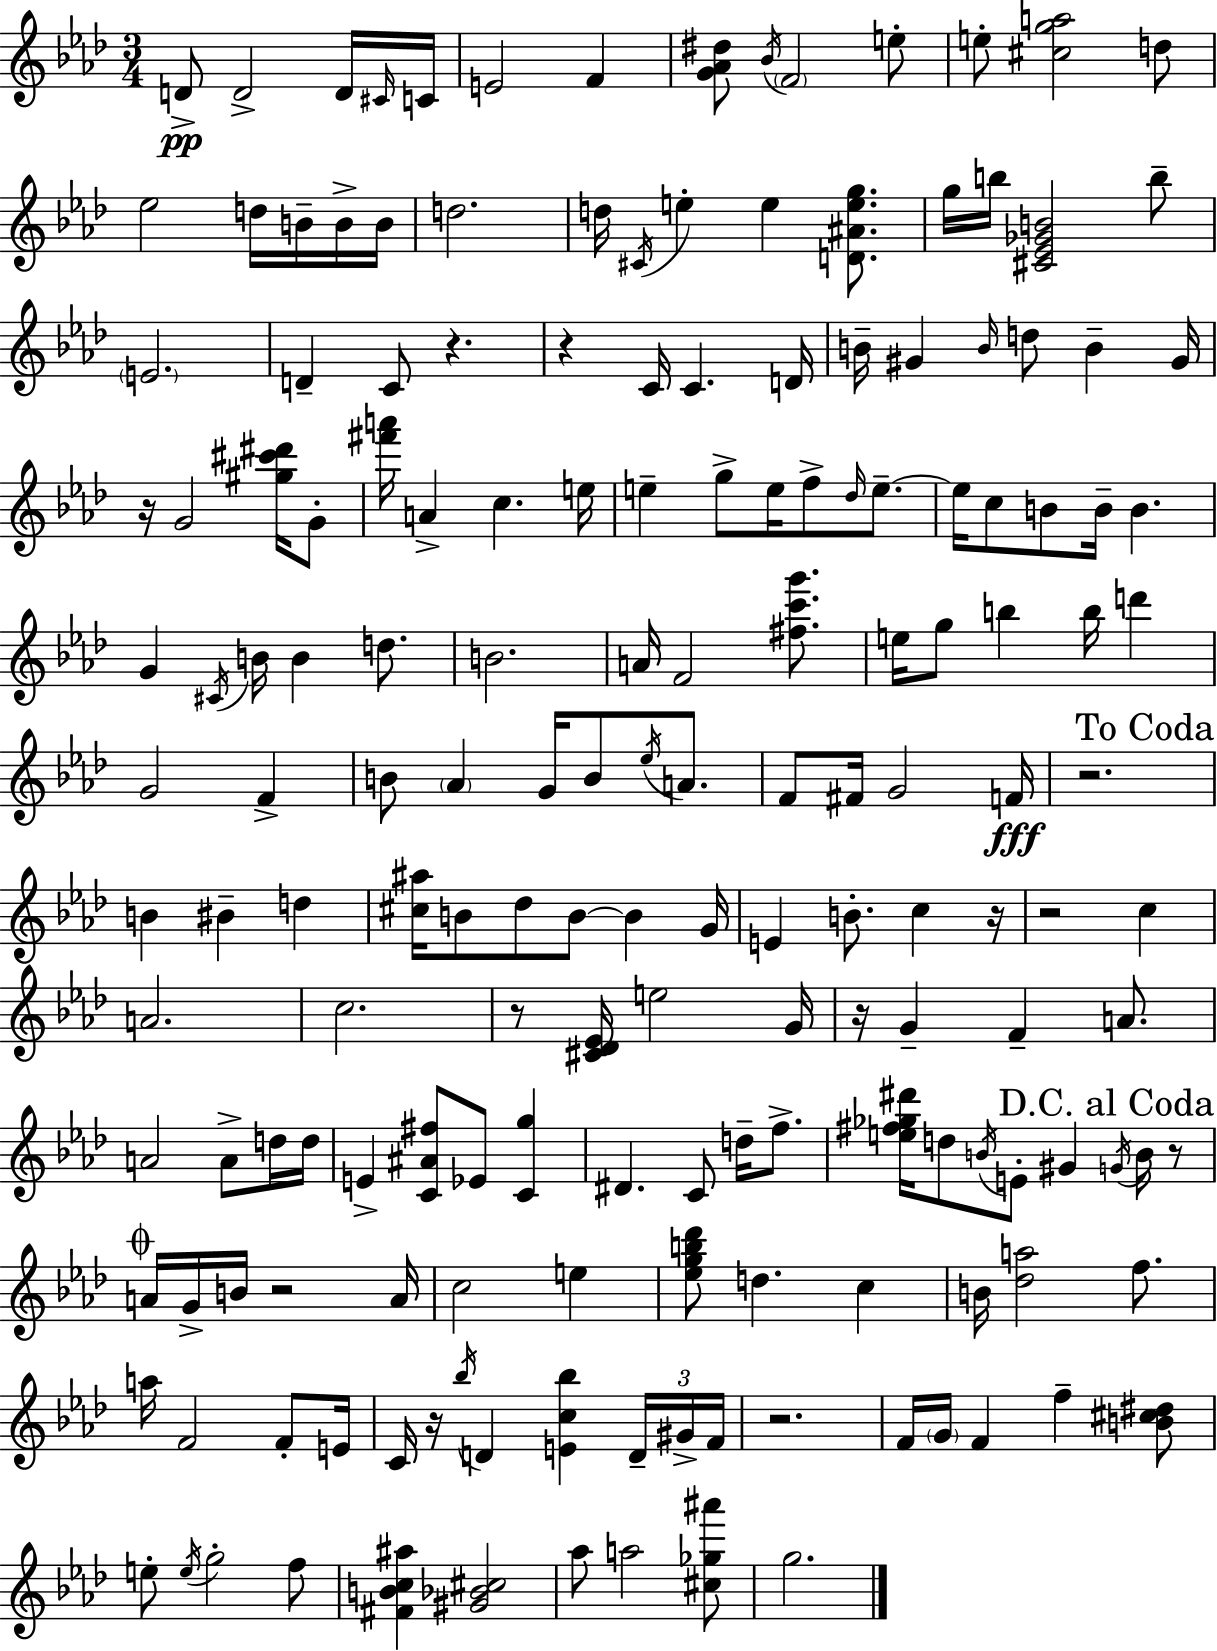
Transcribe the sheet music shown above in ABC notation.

X:1
T:
M:3/4
L:1/8
K:Ab
!pp!!accent!=D !accent!=D4 =D/2 {^C/2} =C/2 | =E4 F2 | [GA^d] {/B/2} F4 .=e | .=e [^cg=a]4 =d |
e4 =d/2 !tenuto!=B/2 !accent!=B/2 =B/2 | =d6 | =d/2 {/^C/2} .=e2 =e2 [=D^A=eg]3/2 | g/2 =b/2 [^CE_G=B]4 !tenuto!=b |
=E6 | !tenuto!=D2 C z3 | z2 C/2 C3 =D/2 | !tenuto!=B/2 ^G2 {=B/2} =d !tenuto!=B2 ^G/2 |
z/2 G4 [^g^c'^d']/2 .=G | [^f'=a']/2 !accent!=A2 c3 =e/2 | !tenuto!=e2 !accent!g =e/2 !accent!f {d/2} !tenuto!=e3/2- | =e/2 c =B !tenuto!=B/2 =B3 |
G2 {/^C/2} =B/2 =B2 =d3/2 | =B6 | =A/2 F4 [^fc'g']3/2 | =e/2 g =b2 =b/2 =d'2 |
G4 !accent!F2 | =B A2 G/2 =B {/e/2} =A3/2 | F ^F/2 G4 !fff!=F/2 | z6 "^To Coda"|
=B2 !tenuto!^B2 =d2 | [^c^a]/2 =B d =B- =B2 G/2 | =E2 .=B3/2 c2 z/2 | z4 c2 |
=A6 | c6 | z [^CDE]/2 =e4 G/2 | z/2 !tenuto!G2 !tenuto!F2 =A3/2 |
=A4 !accent!=A =d/2 =d/2 | !accent!=E2 [C^A^f] _E [Cg]2 | ^D3 C !tenuto!=d/2 !accent!f3/2 | [=e^f_g^d']/2 =d {/=B/2} .=E ^G2 {/=G/2} =B/2 z "^D.C. al Coda"|
!coda!=A/2 !accent!G/2 =B/2 z4 =A/2 | c4 =e2 | [eg=bd'] =d3 c2 | =B/2 [d=a]4 f3/2 |
=a/2 F4 .F =E/2 | C/2 z/2 {/b/2} =D2 [=Ecb]2 (3!tenuto!=D/2 !accent!^G/2 F/2 | z6 | F/2 G/2 F2 !tenuto!f2 [=B^c^d] |
.=e {/=e/2} .g4 f | [^F=Bc^a]2 [^G_B^c]4 | a =a4 [^c_g^a'] | g6 |]